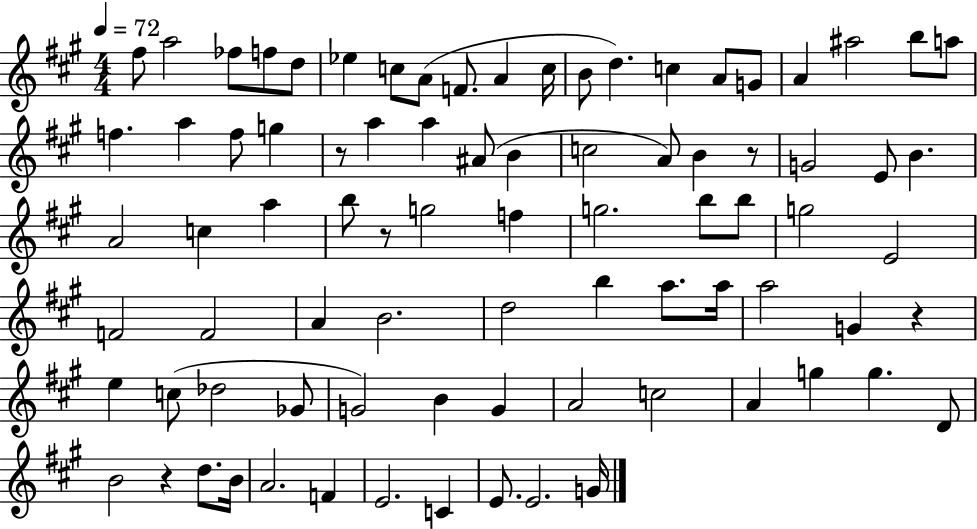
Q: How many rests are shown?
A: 5